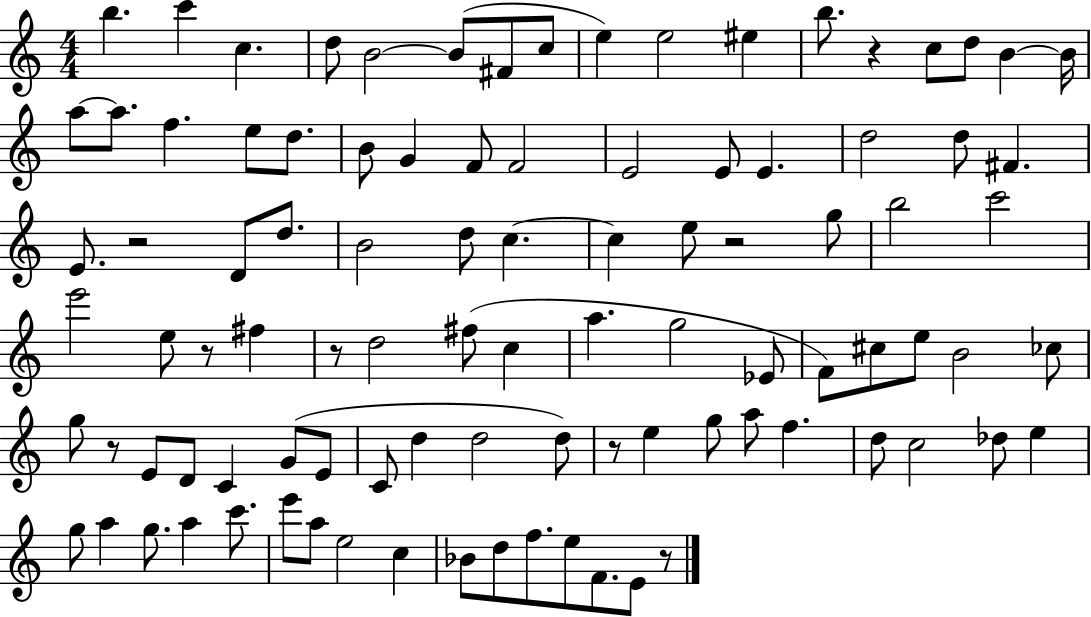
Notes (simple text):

B5/q. C6/q C5/q. D5/e B4/h B4/e F#4/e C5/e E5/q E5/h E#5/q B5/e. R/q C5/e D5/e B4/q B4/s A5/e A5/e. F5/q. E5/e D5/e. B4/e G4/q F4/e F4/h E4/h E4/e E4/q. D5/h D5/e F#4/q. E4/e. R/h D4/e D5/e. B4/h D5/e C5/q. C5/q E5/e R/h G5/e B5/h C6/h E6/h E5/e R/e F#5/q R/e D5/h F#5/e C5/q A5/q. G5/h Eb4/e F4/e C#5/e E5/e B4/h Cb5/e G5/e R/e E4/e D4/e C4/q G4/e E4/e C4/e D5/q D5/h D5/e R/e E5/q G5/e A5/e F5/q. D5/e C5/h Db5/e E5/q G5/e A5/q G5/e. A5/q C6/e. E6/e A5/e E5/h C5/q Bb4/e D5/e F5/e. E5/e F4/e. E4/e R/e